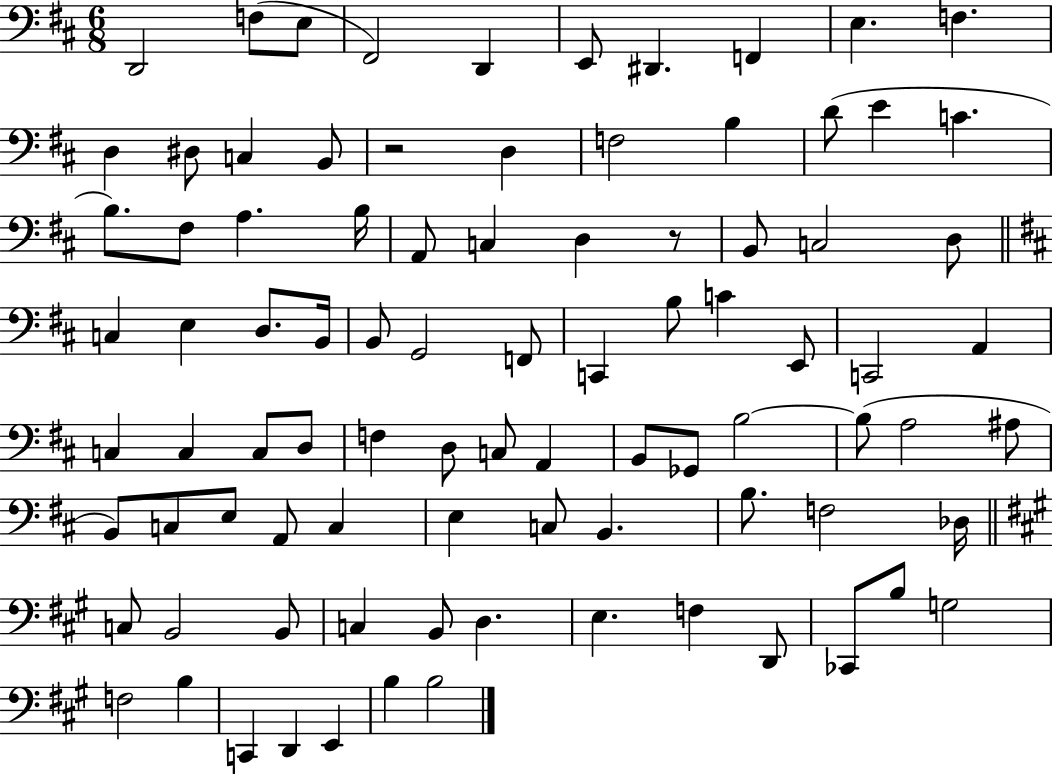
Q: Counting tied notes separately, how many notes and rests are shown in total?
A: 89